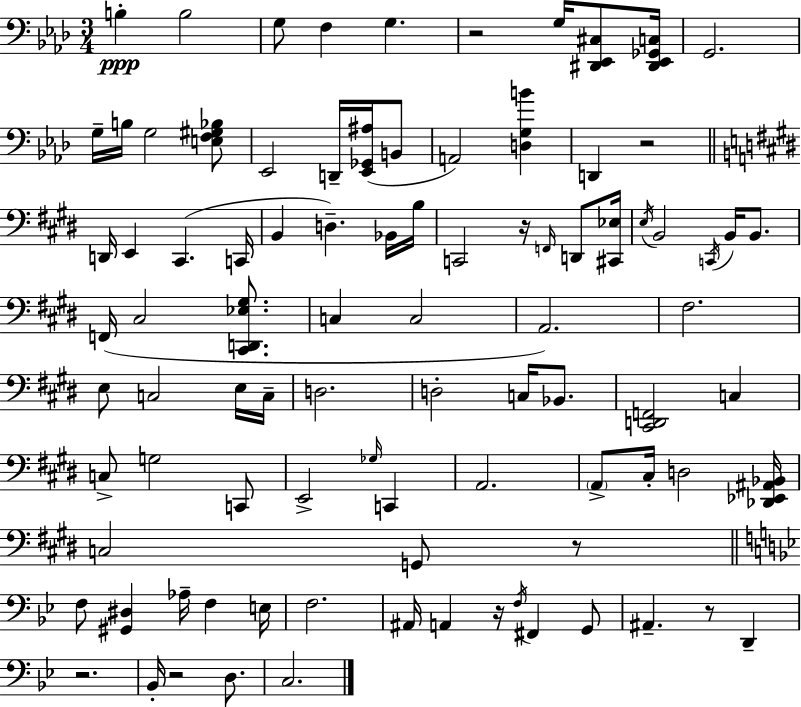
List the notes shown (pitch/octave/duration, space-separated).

B3/q B3/h G3/e F3/q G3/q. R/h G3/s [D#2,Eb2,C#3]/e [D#2,Eb2,Gb2,C3]/s G2/h. G3/s B3/s G3/h [E3,F3,G#3,Bb3]/e Eb2/h D2/s [Eb2,Gb2,A#3]/s B2/e A2/h [D3,G3,B4]/q D2/q R/h D2/s E2/q C#2/q. C2/s B2/q D3/q. Bb2/s B3/s C2/h R/s {F2/s} D2/e [C#2,Eb3]/s {E3/s} B2/h {C2/s} B2/s B2/e. F2/s C#3/h [C#2,D2,Eb3,G#3]/e. C3/q C3/h A2/h. F#3/h. E3/e C3/h E3/s C3/s D3/h. D3/h C3/s Bb2/e. [C#2,D2,F2]/h C3/q C3/e G3/h C2/e E2/h {Gb3/s} C2/q A2/h. A2/e C#3/s D3/h [Db2,Eb2,A#2,Bb2]/s C3/h G2/e R/e F3/e [G#2,D#3]/q Ab3/s F3/q E3/s F3/h. A#2/s A2/q R/s {F3/s} F#2/q G2/e A#2/q. R/e D2/q R/h. Bb2/s R/h D3/e. C3/h.